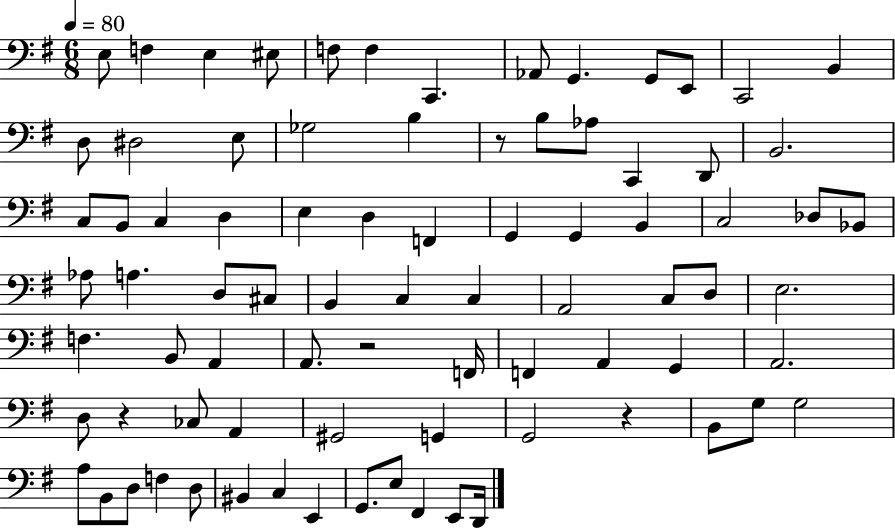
X:1
T:
M:6/8
L:1/8
Q:1/4=80
K:G clef=bass
E, =F,2 E,2 ^E, | =F, =F,2 C,,3 | _A,, G,,3 G,, E,, | C,,4 B,,2 |
D, ^D,4 E, | _G,4 B,2 | z B, _A, C,,2 D,, | B,,6 |
C, B,, C,2 D,2 | E,2 D,2 =F,,2 | G,,2 G,,2 B,,2 | C,4 _D, _B,, |
_A, =A,3 D, ^C, | B,,2 C,2 C,2 | A,,4 C, D, | E,6 |
=F,3 B,, A,,2 | A,,3/2 z4 =F,,/2 | =F,,2 A,,2 G,,2 | A,,6 |
D, z2 _C, A,,2 | ^G,,4 =G,,2 | G,,4 z2 | B,, G, G,4 |
A, B,, D, =F,2 D, | ^B,,2 C,2 E,,2 | G,,3/2 E, F,,2 E,, D,,/2 |]